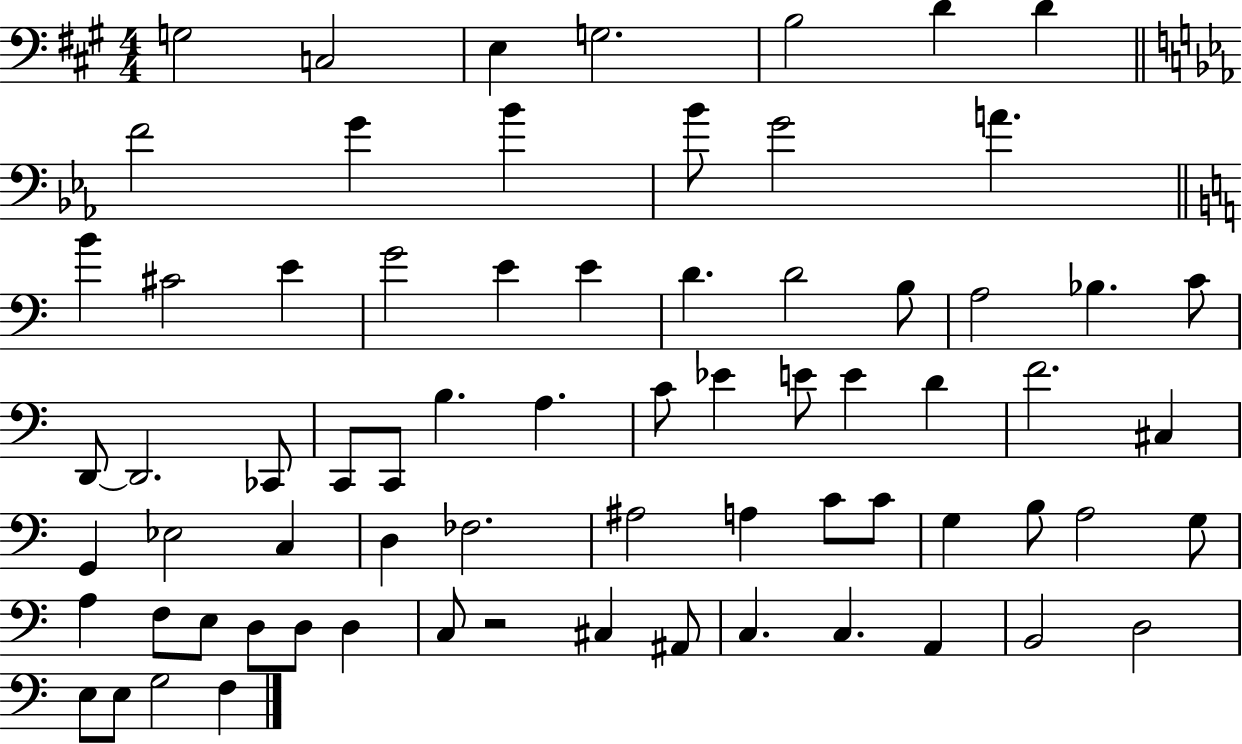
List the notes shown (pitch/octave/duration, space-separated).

G3/h C3/h E3/q G3/h. B3/h D4/q D4/q F4/h G4/q Bb4/q Bb4/e G4/h A4/q. B4/q C#4/h E4/q G4/h E4/q E4/q D4/q. D4/h B3/e A3/h Bb3/q. C4/e D2/e D2/h. Cb2/e C2/e C2/e B3/q. A3/q. C4/e Eb4/q E4/e E4/q D4/q F4/h. C#3/q G2/q Eb3/h C3/q D3/q Fb3/h. A#3/h A3/q C4/e C4/e G3/q B3/e A3/h G3/e A3/q F3/e E3/e D3/e D3/e D3/q C3/e R/h C#3/q A#2/e C3/q. C3/q. A2/q B2/h D3/h E3/e E3/e G3/h F3/q